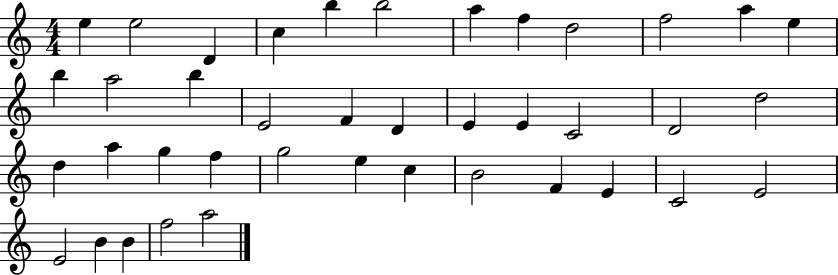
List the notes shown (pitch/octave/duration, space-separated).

E5/q E5/h D4/q C5/q B5/q B5/h A5/q F5/q D5/h F5/h A5/q E5/q B5/q A5/h B5/q E4/h F4/q D4/q E4/q E4/q C4/h D4/h D5/h D5/q A5/q G5/q F5/q G5/h E5/q C5/q B4/h F4/q E4/q C4/h E4/h E4/h B4/q B4/q F5/h A5/h